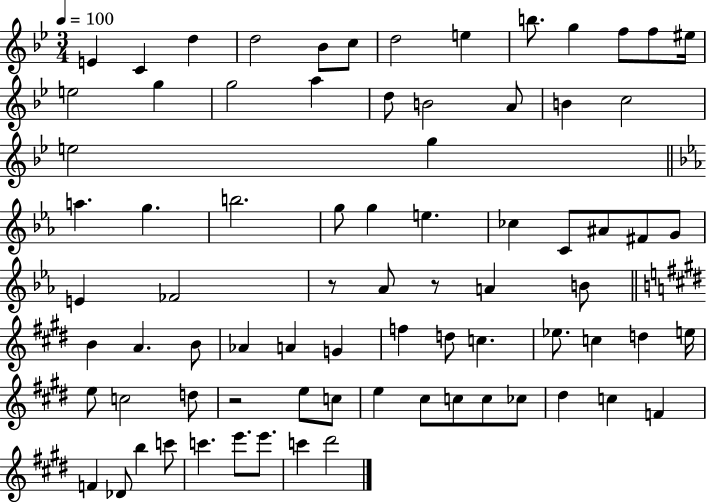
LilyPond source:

{
  \clef treble
  \numericTimeSignature
  \time 3/4
  \key bes \major
  \tempo 4 = 100
  e'4 c'4 d''4 | d''2 bes'8 c''8 | d''2 e''4 | b''8. g''4 f''8 f''8 eis''16 | \break e''2 g''4 | g''2 a''4 | d''8 b'2 a'8 | b'4 c''2 | \break e''2 g''4 | \bar "||" \break \key c \minor a''4. g''4. | b''2. | g''8 g''4 e''4. | ces''4 c'8 ais'8 fis'8 g'8 | \break e'4 fes'2 | r8 aes'8 r8 a'4 b'8 | \bar "||" \break \key e \major b'4 a'4. b'8 | aes'4 a'4 g'4 | f''4 d''8 c''4. | ees''8. c''4 d''4 e''16 | \break e''8 c''2 d''8 | r2 e''8 c''8 | e''4 cis''8 c''8 c''8 ces''8 | dis''4 c''4 f'4 | \break f'4 des'8 b''4 c'''8 | c'''4. e'''8. e'''8. | c'''4 dis'''2 | \bar "|."
}